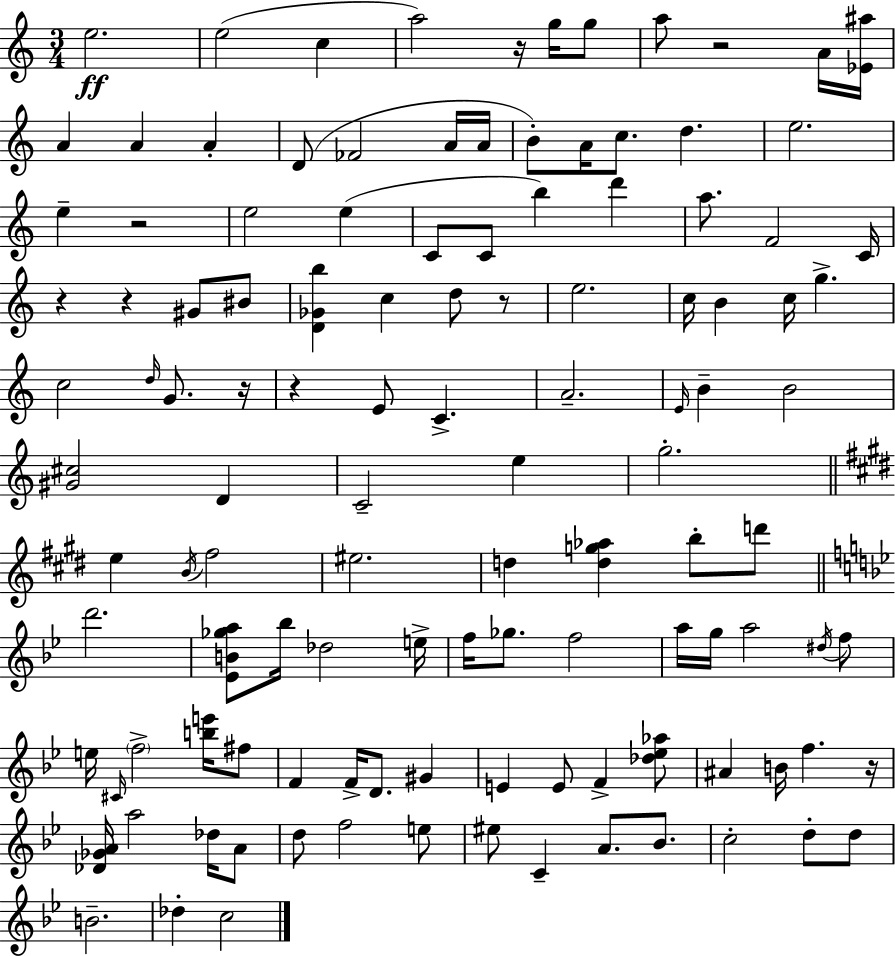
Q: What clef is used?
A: treble